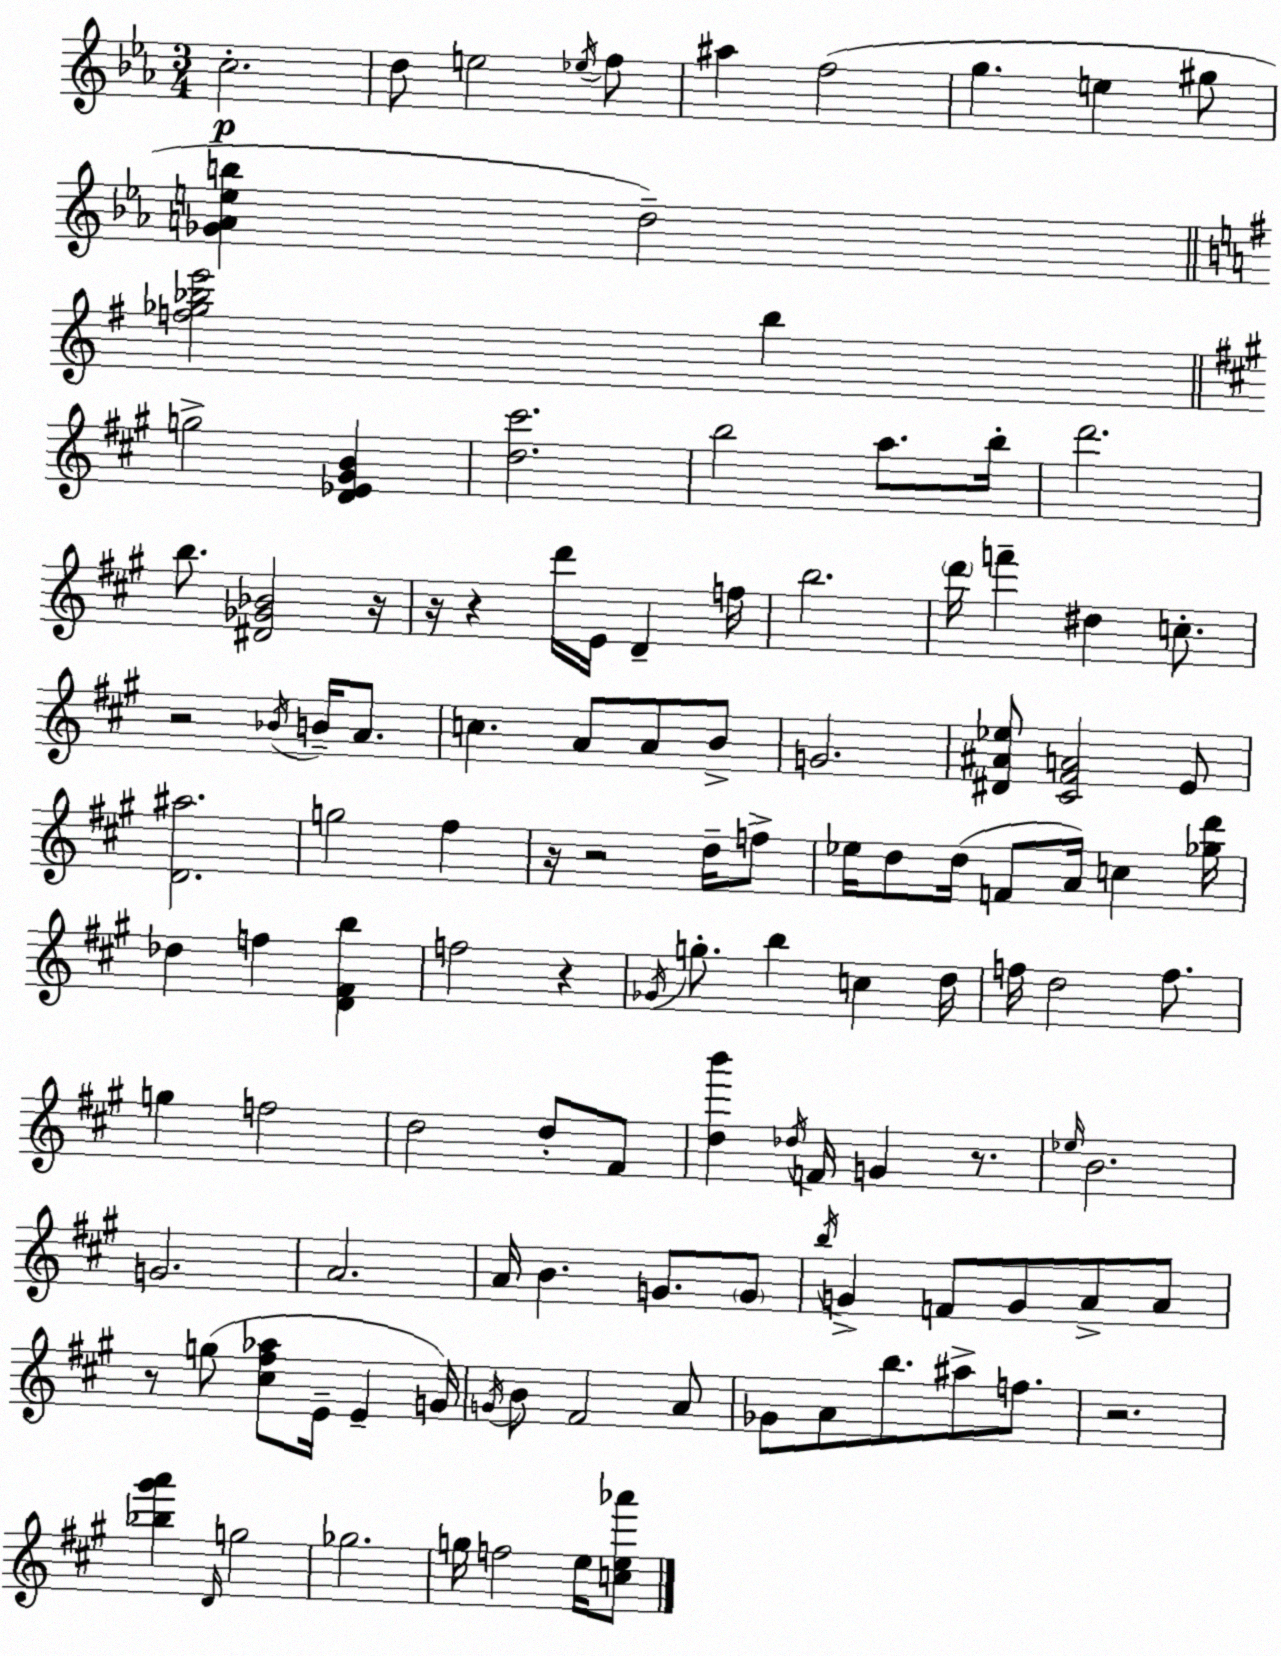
X:1
T:
M:3/4
L:1/8
K:Eb
!p!.c6 | d =e4 {/_e/2} f | ^a2 (f4 | g3 =e2 ^g |
[_G=A=e=b]2 !tenuto!d4) ||
K:G
[=f_g_be']4 _b2 ||
K:A
!accent!=g4 [D_E^GB]2 | [dc']6 | b4 a3/2 .b/2 | d'6 |
b3/2 [^D_G_B]4 z/2 | z/2 z2 d'/2 E/2 !tenuto!D2 =f/2 | b6 | d'/2 !tenuto!=f'2 ^d2 .=c3/2 |
z4 {/_B/2} !tenuto!=B/2 A3/2 | =c3 A A !accent!B | =G6 | [^D^A_e] [CF=A]4 =E |
[D^a]6 | =g4 f2 | z/2 z4 !tenuto!d/2 !accent!=f | _e/2 d (d/2 =F A/2) =c2 [_gd']/2 |
_d2 =f2 [=D^Fb]2 | =f4 z2 | {/_G/2} .=g3/2 b2 =c2 d/2 | =f/2 d4 =f3/2 |
=g2 =f4 | d4 .d F | [db']2 {/_d/2} =F/2 =G2 z3/2 | {_e/2} B6 |
=G6 | A6 | A/2 B3 =G3/2 =G | {/b/2} !accent!=G2 =F =G !accent!A A |
z (=g [cf_a] !tenuto!E/2 !tenuto!E2 =G/2) | {/=G/2} B F4 A | _G A b3/2 !accent!^a =f3/2 | z6 |
[_bg'a']2 {D/2} =g4 | _g6 | =g/2 =f4 e/2 [=ce_a'] |]